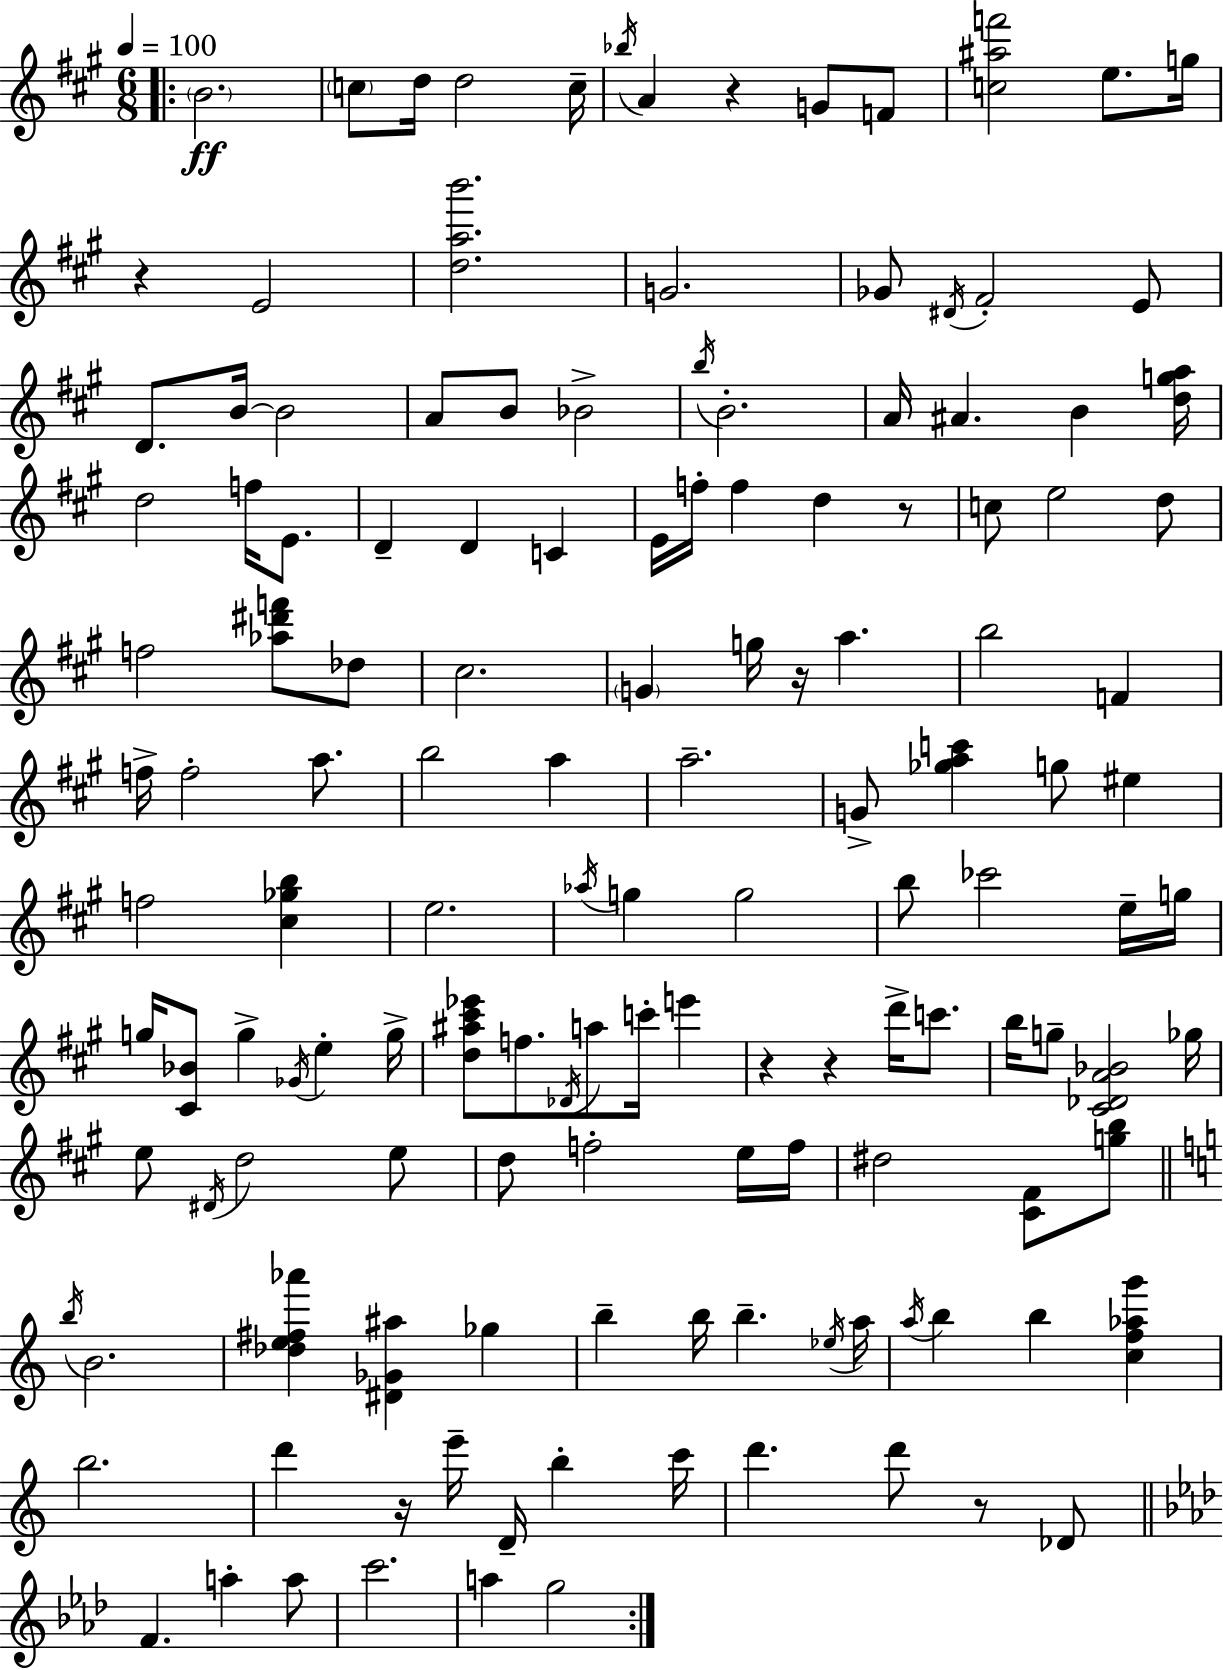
{
  \clef treble
  \numericTimeSignature
  \time 6/8
  \key a \major
  \tempo 4 = 100
  \repeat volta 2 { \bar ".|:" \parenthesize b'2.\ff | \parenthesize c''8 d''16 d''2 c''16-- | \acciaccatura { bes''16 } a'4 r4 g'8 f'8 | <c'' ais'' f'''>2 e''8. g''16 | \break r4 e'2 | <d'' a'' b'''>2. | g'2. | ges'8 \acciaccatura { dis'16 } fis'2-. e'8 | \break d'8. b'16~ b'2 | a'8 b'8 bes'2-> | \acciaccatura { b''16 } b'2.-. | a'16 ais'4. b'4 <d'' g'' a''>16 | \break d''2 f''16 e'8. | d'4-- d'4 c'4 | e'16 f''16-. f''4 d''4 r8 | c''8 e''2 d''8 | \break f''2 <aes'' dis''' f'''>8 des''8 | cis''2. | \parenthesize g'4 g''16 r16 a''4. | b''2 f'4 | \break f''16-> f''2-. a''8. | b''2 a''4 | a''2.-- | g'8-> <ges'' a'' c'''>4 g''8 eis''4 | \break f''2 <cis'' ges'' b''>4 | e''2. | \acciaccatura { aes''16 } g''4 g''2 | b''8 ces'''2 e''16-- g''16 | \break g''16 <cis' bes'>8 g''4-> \acciaccatura { ges'16 } e''4-. g''16-> | <d'' ais'' cis''' ees'''>8 f''8. \acciaccatura { des'16 } a''8 c'''16-. e'''4 | r4 r4 d'''16-> c'''8. | b''16 g''8-- <cis' des' a' bes'>2 ges''16 | \break e''8 \acciaccatura { dis'16 } d''2 e''8 | d''8 f''2-. e''16 f''16 | dis''2 <cis' fis'>8 <g'' b''>8 | \bar "||" \break \key a \minor \acciaccatura { b''16 } b'2. | <des'' e'' fis'' aes'''>4 <dis' ges' ais''>4 ges''4 | b''4-- b''16 b''4.-- \acciaccatura { ees''16 } a''16 | \acciaccatura { a''16 } b''4 b''4 <c'' f'' aes'' g'''>4 | \break b''2. | d'''4 r16 e'''16-- d'16-- b''4-. c'''16 | d'''4. d'''8 r8 des'8 | \bar "||" \break \key aes \major f'4. a''4-. a''8 | c'''2. | a''4 g''2 | }
}